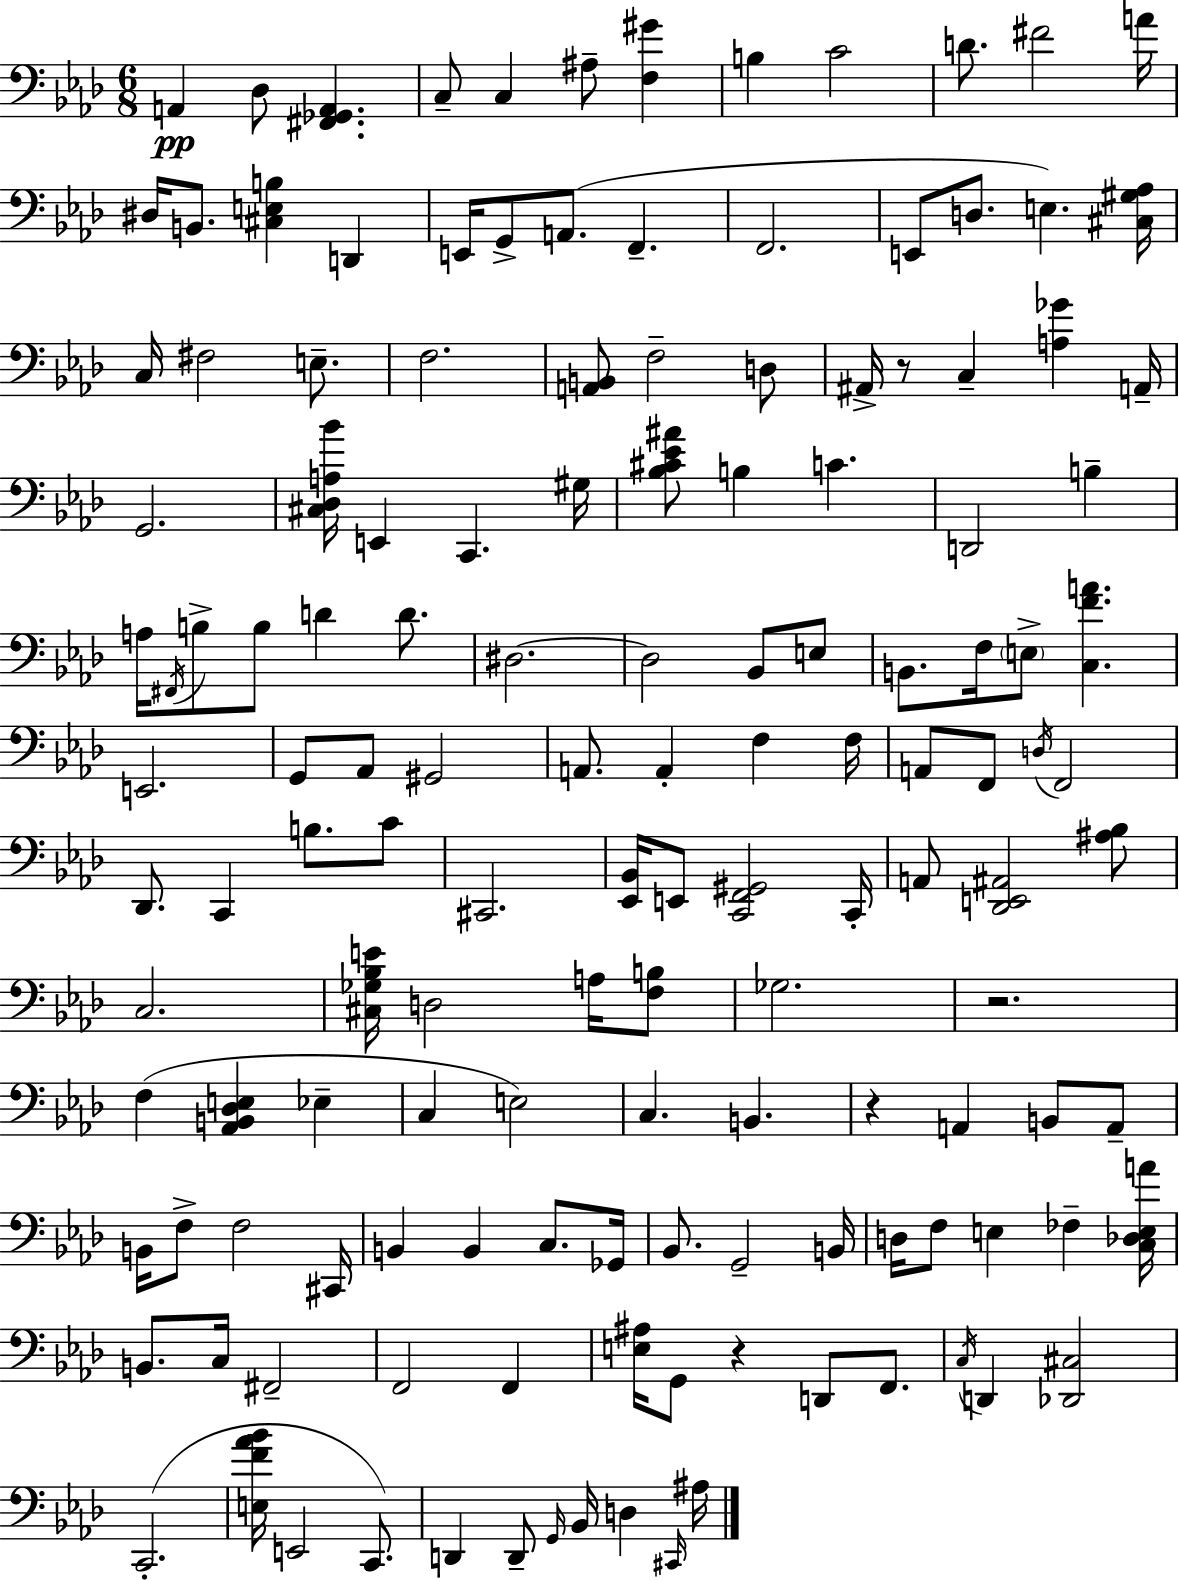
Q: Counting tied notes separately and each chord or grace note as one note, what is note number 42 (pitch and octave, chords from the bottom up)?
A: [Bb3,C#4,Eb4,A#4]